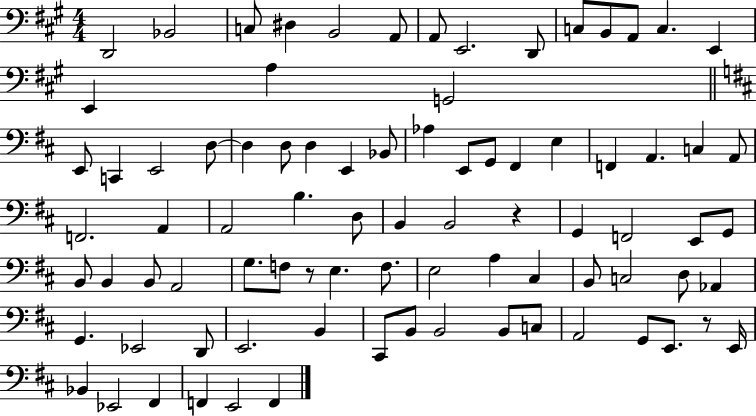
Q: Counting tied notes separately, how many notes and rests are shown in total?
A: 84